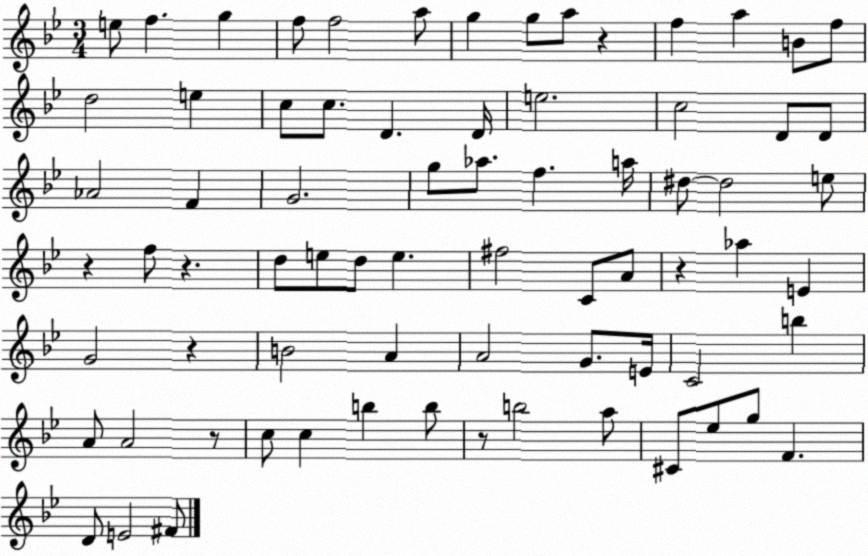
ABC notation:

X:1
T:
M:3/4
L:1/8
K:Bb
=e f3 g2 | f f4 a | g2 g a z2 | f2 a2 =B f |
d4 =e2 | c c3/2 D3 D/2 | =e6 | c4 D D |
_A4 F2 | G6 | g _a3/2 f3 =a/2 | ^d- ^d4 =e |
z2 f z3 | d =e d =e3 | ^f4 C A | z2 _a2 =E2 |
G4 z2 | =B4 A2 | A4 G3/2 =E/2 | C4 =b2 |
A A4 z | c c2 =b2 =b | z =b4 a | ^C e g F3 |
D =E4 ^F |]